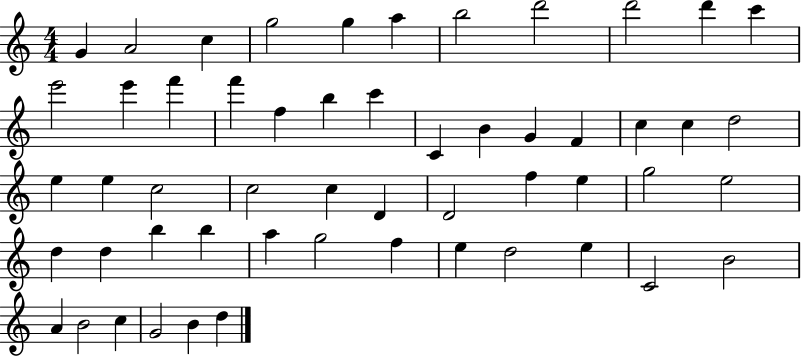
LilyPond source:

{
  \clef treble
  \numericTimeSignature
  \time 4/4
  \key c \major
  g'4 a'2 c''4 | g''2 g''4 a''4 | b''2 d'''2 | d'''2 d'''4 c'''4 | \break e'''2 e'''4 f'''4 | f'''4 f''4 b''4 c'''4 | c'4 b'4 g'4 f'4 | c''4 c''4 d''2 | \break e''4 e''4 c''2 | c''2 c''4 d'4 | d'2 f''4 e''4 | g''2 e''2 | \break d''4 d''4 b''4 b''4 | a''4 g''2 f''4 | e''4 d''2 e''4 | c'2 b'2 | \break a'4 b'2 c''4 | g'2 b'4 d''4 | \bar "|."
}